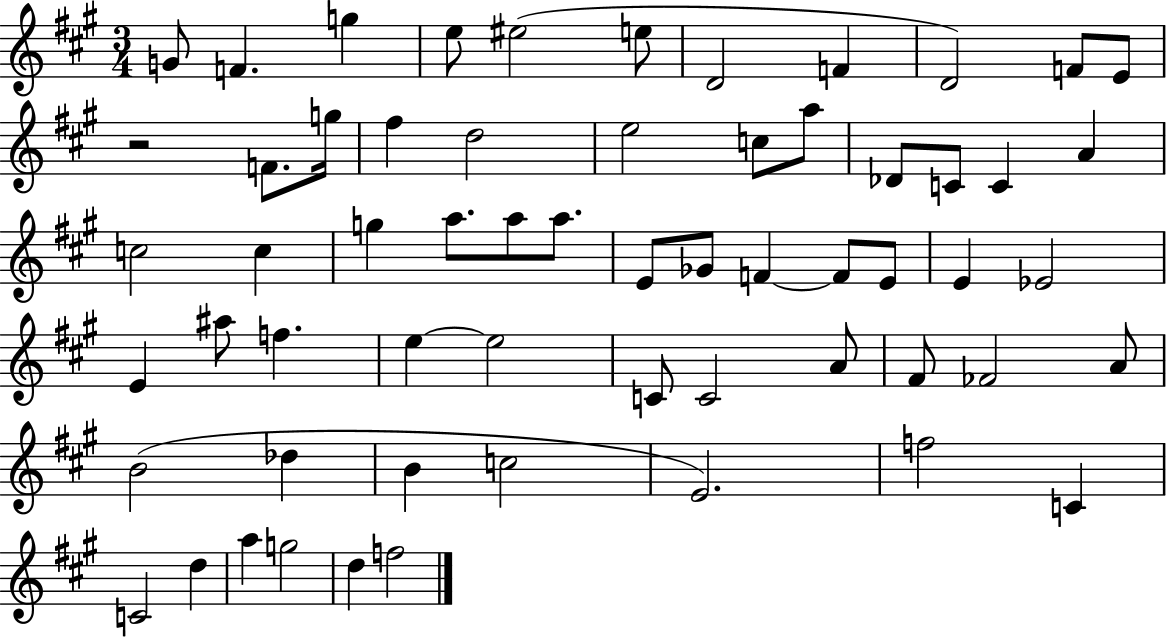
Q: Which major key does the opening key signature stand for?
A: A major